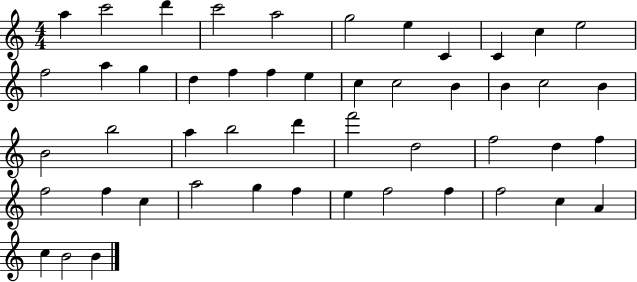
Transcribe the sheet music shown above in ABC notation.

X:1
T:
M:4/4
L:1/8
K:C
a2 c'4 d'2 | c'4 a4 | g4 e2 C2 | C2 c2 e4 |
f4 a2 g2 | d2 f2 f2 e2 | c2 c4 B2 | B2 c4 B2 |
B4 b4 | a2 b4 d'2 | f'4 d4 | f4 d2 f2 |
f4 f2 c2 | a4 g2 f2 | e2 f4 f2 | f4 c2 A2 |
c2 B4 B2 |]